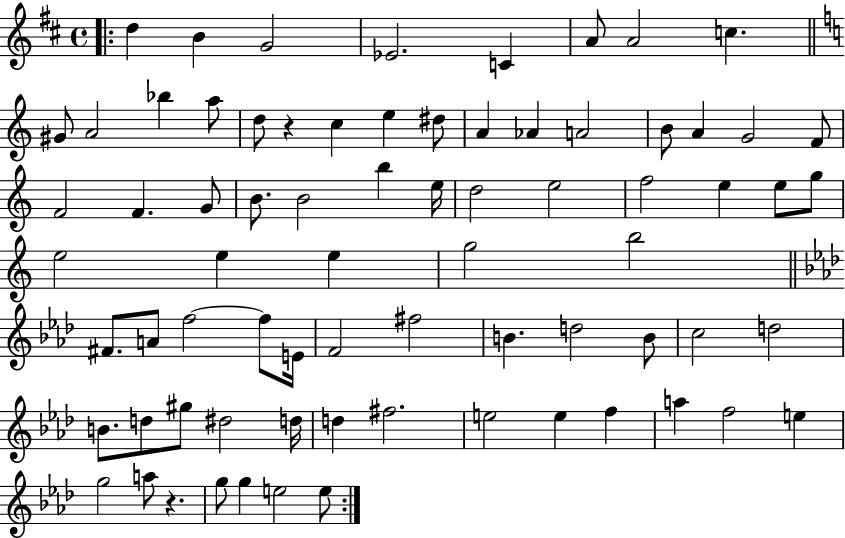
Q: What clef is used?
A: treble